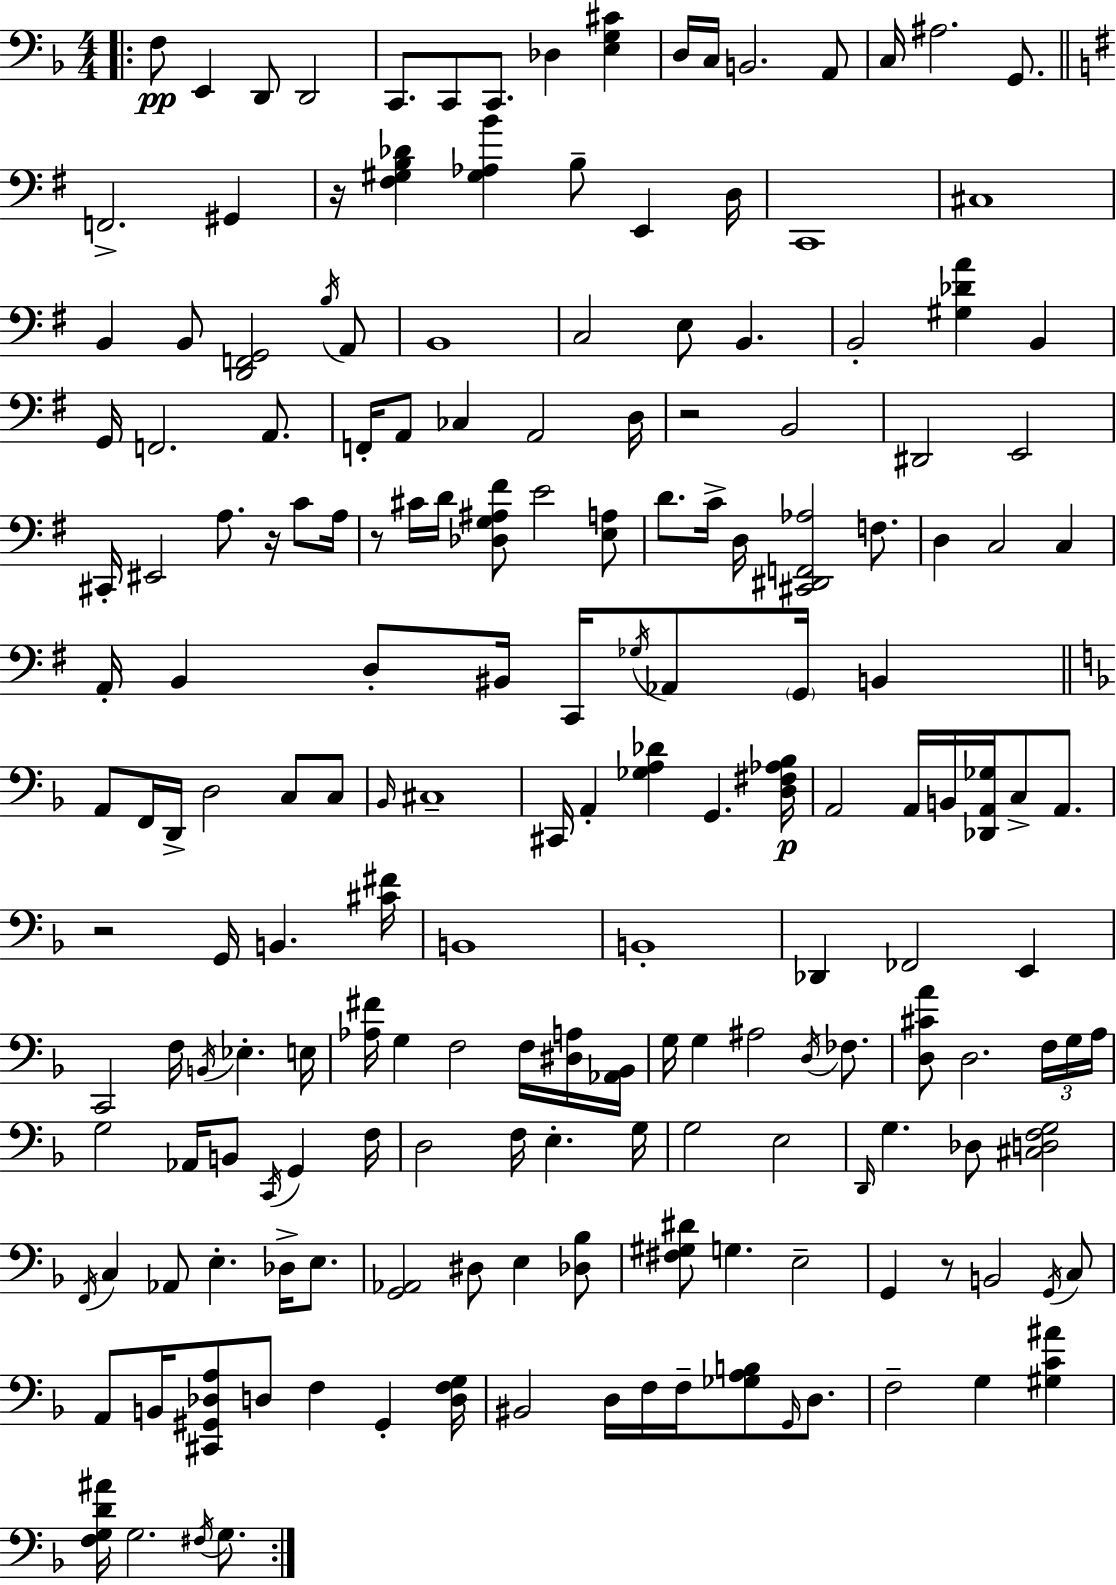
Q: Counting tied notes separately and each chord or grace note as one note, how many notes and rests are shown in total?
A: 183